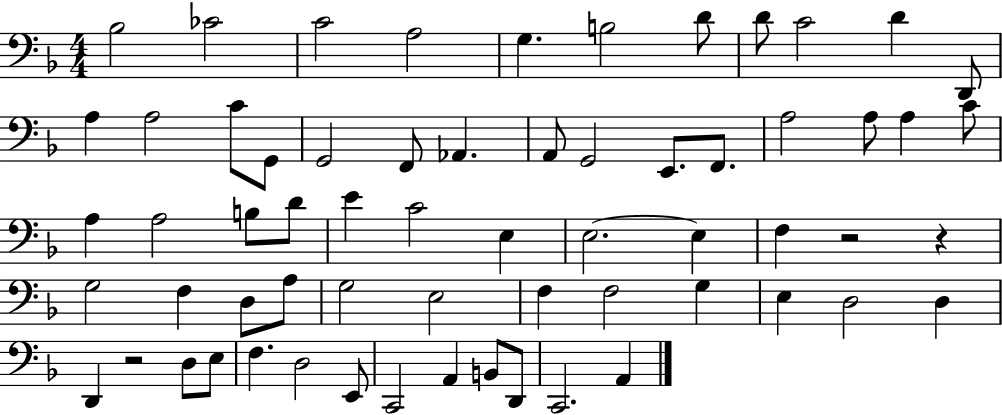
{
  \clef bass
  \numericTimeSignature
  \time 4/4
  \key f \major
  bes2 ces'2 | c'2 a2 | g4. b2 d'8 | d'8 c'2 d'4 d,8 | \break a4 a2 c'8 g,8 | g,2 f,8 aes,4. | a,8 g,2 e,8. f,8. | a2 a8 a4 c'8 | \break a4 a2 b8 d'8 | e'4 c'2 e4 | e2.~ e4 | f4 r2 r4 | \break g2 f4 d8 a8 | g2 e2 | f4 f2 g4 | e4 d2 d4 | \break d,4 r2 d8 e8 | f4. d2 e,8 | c,2 a,4 b,8 d,8 | c,2. a,4 | \break \bar "|."
}